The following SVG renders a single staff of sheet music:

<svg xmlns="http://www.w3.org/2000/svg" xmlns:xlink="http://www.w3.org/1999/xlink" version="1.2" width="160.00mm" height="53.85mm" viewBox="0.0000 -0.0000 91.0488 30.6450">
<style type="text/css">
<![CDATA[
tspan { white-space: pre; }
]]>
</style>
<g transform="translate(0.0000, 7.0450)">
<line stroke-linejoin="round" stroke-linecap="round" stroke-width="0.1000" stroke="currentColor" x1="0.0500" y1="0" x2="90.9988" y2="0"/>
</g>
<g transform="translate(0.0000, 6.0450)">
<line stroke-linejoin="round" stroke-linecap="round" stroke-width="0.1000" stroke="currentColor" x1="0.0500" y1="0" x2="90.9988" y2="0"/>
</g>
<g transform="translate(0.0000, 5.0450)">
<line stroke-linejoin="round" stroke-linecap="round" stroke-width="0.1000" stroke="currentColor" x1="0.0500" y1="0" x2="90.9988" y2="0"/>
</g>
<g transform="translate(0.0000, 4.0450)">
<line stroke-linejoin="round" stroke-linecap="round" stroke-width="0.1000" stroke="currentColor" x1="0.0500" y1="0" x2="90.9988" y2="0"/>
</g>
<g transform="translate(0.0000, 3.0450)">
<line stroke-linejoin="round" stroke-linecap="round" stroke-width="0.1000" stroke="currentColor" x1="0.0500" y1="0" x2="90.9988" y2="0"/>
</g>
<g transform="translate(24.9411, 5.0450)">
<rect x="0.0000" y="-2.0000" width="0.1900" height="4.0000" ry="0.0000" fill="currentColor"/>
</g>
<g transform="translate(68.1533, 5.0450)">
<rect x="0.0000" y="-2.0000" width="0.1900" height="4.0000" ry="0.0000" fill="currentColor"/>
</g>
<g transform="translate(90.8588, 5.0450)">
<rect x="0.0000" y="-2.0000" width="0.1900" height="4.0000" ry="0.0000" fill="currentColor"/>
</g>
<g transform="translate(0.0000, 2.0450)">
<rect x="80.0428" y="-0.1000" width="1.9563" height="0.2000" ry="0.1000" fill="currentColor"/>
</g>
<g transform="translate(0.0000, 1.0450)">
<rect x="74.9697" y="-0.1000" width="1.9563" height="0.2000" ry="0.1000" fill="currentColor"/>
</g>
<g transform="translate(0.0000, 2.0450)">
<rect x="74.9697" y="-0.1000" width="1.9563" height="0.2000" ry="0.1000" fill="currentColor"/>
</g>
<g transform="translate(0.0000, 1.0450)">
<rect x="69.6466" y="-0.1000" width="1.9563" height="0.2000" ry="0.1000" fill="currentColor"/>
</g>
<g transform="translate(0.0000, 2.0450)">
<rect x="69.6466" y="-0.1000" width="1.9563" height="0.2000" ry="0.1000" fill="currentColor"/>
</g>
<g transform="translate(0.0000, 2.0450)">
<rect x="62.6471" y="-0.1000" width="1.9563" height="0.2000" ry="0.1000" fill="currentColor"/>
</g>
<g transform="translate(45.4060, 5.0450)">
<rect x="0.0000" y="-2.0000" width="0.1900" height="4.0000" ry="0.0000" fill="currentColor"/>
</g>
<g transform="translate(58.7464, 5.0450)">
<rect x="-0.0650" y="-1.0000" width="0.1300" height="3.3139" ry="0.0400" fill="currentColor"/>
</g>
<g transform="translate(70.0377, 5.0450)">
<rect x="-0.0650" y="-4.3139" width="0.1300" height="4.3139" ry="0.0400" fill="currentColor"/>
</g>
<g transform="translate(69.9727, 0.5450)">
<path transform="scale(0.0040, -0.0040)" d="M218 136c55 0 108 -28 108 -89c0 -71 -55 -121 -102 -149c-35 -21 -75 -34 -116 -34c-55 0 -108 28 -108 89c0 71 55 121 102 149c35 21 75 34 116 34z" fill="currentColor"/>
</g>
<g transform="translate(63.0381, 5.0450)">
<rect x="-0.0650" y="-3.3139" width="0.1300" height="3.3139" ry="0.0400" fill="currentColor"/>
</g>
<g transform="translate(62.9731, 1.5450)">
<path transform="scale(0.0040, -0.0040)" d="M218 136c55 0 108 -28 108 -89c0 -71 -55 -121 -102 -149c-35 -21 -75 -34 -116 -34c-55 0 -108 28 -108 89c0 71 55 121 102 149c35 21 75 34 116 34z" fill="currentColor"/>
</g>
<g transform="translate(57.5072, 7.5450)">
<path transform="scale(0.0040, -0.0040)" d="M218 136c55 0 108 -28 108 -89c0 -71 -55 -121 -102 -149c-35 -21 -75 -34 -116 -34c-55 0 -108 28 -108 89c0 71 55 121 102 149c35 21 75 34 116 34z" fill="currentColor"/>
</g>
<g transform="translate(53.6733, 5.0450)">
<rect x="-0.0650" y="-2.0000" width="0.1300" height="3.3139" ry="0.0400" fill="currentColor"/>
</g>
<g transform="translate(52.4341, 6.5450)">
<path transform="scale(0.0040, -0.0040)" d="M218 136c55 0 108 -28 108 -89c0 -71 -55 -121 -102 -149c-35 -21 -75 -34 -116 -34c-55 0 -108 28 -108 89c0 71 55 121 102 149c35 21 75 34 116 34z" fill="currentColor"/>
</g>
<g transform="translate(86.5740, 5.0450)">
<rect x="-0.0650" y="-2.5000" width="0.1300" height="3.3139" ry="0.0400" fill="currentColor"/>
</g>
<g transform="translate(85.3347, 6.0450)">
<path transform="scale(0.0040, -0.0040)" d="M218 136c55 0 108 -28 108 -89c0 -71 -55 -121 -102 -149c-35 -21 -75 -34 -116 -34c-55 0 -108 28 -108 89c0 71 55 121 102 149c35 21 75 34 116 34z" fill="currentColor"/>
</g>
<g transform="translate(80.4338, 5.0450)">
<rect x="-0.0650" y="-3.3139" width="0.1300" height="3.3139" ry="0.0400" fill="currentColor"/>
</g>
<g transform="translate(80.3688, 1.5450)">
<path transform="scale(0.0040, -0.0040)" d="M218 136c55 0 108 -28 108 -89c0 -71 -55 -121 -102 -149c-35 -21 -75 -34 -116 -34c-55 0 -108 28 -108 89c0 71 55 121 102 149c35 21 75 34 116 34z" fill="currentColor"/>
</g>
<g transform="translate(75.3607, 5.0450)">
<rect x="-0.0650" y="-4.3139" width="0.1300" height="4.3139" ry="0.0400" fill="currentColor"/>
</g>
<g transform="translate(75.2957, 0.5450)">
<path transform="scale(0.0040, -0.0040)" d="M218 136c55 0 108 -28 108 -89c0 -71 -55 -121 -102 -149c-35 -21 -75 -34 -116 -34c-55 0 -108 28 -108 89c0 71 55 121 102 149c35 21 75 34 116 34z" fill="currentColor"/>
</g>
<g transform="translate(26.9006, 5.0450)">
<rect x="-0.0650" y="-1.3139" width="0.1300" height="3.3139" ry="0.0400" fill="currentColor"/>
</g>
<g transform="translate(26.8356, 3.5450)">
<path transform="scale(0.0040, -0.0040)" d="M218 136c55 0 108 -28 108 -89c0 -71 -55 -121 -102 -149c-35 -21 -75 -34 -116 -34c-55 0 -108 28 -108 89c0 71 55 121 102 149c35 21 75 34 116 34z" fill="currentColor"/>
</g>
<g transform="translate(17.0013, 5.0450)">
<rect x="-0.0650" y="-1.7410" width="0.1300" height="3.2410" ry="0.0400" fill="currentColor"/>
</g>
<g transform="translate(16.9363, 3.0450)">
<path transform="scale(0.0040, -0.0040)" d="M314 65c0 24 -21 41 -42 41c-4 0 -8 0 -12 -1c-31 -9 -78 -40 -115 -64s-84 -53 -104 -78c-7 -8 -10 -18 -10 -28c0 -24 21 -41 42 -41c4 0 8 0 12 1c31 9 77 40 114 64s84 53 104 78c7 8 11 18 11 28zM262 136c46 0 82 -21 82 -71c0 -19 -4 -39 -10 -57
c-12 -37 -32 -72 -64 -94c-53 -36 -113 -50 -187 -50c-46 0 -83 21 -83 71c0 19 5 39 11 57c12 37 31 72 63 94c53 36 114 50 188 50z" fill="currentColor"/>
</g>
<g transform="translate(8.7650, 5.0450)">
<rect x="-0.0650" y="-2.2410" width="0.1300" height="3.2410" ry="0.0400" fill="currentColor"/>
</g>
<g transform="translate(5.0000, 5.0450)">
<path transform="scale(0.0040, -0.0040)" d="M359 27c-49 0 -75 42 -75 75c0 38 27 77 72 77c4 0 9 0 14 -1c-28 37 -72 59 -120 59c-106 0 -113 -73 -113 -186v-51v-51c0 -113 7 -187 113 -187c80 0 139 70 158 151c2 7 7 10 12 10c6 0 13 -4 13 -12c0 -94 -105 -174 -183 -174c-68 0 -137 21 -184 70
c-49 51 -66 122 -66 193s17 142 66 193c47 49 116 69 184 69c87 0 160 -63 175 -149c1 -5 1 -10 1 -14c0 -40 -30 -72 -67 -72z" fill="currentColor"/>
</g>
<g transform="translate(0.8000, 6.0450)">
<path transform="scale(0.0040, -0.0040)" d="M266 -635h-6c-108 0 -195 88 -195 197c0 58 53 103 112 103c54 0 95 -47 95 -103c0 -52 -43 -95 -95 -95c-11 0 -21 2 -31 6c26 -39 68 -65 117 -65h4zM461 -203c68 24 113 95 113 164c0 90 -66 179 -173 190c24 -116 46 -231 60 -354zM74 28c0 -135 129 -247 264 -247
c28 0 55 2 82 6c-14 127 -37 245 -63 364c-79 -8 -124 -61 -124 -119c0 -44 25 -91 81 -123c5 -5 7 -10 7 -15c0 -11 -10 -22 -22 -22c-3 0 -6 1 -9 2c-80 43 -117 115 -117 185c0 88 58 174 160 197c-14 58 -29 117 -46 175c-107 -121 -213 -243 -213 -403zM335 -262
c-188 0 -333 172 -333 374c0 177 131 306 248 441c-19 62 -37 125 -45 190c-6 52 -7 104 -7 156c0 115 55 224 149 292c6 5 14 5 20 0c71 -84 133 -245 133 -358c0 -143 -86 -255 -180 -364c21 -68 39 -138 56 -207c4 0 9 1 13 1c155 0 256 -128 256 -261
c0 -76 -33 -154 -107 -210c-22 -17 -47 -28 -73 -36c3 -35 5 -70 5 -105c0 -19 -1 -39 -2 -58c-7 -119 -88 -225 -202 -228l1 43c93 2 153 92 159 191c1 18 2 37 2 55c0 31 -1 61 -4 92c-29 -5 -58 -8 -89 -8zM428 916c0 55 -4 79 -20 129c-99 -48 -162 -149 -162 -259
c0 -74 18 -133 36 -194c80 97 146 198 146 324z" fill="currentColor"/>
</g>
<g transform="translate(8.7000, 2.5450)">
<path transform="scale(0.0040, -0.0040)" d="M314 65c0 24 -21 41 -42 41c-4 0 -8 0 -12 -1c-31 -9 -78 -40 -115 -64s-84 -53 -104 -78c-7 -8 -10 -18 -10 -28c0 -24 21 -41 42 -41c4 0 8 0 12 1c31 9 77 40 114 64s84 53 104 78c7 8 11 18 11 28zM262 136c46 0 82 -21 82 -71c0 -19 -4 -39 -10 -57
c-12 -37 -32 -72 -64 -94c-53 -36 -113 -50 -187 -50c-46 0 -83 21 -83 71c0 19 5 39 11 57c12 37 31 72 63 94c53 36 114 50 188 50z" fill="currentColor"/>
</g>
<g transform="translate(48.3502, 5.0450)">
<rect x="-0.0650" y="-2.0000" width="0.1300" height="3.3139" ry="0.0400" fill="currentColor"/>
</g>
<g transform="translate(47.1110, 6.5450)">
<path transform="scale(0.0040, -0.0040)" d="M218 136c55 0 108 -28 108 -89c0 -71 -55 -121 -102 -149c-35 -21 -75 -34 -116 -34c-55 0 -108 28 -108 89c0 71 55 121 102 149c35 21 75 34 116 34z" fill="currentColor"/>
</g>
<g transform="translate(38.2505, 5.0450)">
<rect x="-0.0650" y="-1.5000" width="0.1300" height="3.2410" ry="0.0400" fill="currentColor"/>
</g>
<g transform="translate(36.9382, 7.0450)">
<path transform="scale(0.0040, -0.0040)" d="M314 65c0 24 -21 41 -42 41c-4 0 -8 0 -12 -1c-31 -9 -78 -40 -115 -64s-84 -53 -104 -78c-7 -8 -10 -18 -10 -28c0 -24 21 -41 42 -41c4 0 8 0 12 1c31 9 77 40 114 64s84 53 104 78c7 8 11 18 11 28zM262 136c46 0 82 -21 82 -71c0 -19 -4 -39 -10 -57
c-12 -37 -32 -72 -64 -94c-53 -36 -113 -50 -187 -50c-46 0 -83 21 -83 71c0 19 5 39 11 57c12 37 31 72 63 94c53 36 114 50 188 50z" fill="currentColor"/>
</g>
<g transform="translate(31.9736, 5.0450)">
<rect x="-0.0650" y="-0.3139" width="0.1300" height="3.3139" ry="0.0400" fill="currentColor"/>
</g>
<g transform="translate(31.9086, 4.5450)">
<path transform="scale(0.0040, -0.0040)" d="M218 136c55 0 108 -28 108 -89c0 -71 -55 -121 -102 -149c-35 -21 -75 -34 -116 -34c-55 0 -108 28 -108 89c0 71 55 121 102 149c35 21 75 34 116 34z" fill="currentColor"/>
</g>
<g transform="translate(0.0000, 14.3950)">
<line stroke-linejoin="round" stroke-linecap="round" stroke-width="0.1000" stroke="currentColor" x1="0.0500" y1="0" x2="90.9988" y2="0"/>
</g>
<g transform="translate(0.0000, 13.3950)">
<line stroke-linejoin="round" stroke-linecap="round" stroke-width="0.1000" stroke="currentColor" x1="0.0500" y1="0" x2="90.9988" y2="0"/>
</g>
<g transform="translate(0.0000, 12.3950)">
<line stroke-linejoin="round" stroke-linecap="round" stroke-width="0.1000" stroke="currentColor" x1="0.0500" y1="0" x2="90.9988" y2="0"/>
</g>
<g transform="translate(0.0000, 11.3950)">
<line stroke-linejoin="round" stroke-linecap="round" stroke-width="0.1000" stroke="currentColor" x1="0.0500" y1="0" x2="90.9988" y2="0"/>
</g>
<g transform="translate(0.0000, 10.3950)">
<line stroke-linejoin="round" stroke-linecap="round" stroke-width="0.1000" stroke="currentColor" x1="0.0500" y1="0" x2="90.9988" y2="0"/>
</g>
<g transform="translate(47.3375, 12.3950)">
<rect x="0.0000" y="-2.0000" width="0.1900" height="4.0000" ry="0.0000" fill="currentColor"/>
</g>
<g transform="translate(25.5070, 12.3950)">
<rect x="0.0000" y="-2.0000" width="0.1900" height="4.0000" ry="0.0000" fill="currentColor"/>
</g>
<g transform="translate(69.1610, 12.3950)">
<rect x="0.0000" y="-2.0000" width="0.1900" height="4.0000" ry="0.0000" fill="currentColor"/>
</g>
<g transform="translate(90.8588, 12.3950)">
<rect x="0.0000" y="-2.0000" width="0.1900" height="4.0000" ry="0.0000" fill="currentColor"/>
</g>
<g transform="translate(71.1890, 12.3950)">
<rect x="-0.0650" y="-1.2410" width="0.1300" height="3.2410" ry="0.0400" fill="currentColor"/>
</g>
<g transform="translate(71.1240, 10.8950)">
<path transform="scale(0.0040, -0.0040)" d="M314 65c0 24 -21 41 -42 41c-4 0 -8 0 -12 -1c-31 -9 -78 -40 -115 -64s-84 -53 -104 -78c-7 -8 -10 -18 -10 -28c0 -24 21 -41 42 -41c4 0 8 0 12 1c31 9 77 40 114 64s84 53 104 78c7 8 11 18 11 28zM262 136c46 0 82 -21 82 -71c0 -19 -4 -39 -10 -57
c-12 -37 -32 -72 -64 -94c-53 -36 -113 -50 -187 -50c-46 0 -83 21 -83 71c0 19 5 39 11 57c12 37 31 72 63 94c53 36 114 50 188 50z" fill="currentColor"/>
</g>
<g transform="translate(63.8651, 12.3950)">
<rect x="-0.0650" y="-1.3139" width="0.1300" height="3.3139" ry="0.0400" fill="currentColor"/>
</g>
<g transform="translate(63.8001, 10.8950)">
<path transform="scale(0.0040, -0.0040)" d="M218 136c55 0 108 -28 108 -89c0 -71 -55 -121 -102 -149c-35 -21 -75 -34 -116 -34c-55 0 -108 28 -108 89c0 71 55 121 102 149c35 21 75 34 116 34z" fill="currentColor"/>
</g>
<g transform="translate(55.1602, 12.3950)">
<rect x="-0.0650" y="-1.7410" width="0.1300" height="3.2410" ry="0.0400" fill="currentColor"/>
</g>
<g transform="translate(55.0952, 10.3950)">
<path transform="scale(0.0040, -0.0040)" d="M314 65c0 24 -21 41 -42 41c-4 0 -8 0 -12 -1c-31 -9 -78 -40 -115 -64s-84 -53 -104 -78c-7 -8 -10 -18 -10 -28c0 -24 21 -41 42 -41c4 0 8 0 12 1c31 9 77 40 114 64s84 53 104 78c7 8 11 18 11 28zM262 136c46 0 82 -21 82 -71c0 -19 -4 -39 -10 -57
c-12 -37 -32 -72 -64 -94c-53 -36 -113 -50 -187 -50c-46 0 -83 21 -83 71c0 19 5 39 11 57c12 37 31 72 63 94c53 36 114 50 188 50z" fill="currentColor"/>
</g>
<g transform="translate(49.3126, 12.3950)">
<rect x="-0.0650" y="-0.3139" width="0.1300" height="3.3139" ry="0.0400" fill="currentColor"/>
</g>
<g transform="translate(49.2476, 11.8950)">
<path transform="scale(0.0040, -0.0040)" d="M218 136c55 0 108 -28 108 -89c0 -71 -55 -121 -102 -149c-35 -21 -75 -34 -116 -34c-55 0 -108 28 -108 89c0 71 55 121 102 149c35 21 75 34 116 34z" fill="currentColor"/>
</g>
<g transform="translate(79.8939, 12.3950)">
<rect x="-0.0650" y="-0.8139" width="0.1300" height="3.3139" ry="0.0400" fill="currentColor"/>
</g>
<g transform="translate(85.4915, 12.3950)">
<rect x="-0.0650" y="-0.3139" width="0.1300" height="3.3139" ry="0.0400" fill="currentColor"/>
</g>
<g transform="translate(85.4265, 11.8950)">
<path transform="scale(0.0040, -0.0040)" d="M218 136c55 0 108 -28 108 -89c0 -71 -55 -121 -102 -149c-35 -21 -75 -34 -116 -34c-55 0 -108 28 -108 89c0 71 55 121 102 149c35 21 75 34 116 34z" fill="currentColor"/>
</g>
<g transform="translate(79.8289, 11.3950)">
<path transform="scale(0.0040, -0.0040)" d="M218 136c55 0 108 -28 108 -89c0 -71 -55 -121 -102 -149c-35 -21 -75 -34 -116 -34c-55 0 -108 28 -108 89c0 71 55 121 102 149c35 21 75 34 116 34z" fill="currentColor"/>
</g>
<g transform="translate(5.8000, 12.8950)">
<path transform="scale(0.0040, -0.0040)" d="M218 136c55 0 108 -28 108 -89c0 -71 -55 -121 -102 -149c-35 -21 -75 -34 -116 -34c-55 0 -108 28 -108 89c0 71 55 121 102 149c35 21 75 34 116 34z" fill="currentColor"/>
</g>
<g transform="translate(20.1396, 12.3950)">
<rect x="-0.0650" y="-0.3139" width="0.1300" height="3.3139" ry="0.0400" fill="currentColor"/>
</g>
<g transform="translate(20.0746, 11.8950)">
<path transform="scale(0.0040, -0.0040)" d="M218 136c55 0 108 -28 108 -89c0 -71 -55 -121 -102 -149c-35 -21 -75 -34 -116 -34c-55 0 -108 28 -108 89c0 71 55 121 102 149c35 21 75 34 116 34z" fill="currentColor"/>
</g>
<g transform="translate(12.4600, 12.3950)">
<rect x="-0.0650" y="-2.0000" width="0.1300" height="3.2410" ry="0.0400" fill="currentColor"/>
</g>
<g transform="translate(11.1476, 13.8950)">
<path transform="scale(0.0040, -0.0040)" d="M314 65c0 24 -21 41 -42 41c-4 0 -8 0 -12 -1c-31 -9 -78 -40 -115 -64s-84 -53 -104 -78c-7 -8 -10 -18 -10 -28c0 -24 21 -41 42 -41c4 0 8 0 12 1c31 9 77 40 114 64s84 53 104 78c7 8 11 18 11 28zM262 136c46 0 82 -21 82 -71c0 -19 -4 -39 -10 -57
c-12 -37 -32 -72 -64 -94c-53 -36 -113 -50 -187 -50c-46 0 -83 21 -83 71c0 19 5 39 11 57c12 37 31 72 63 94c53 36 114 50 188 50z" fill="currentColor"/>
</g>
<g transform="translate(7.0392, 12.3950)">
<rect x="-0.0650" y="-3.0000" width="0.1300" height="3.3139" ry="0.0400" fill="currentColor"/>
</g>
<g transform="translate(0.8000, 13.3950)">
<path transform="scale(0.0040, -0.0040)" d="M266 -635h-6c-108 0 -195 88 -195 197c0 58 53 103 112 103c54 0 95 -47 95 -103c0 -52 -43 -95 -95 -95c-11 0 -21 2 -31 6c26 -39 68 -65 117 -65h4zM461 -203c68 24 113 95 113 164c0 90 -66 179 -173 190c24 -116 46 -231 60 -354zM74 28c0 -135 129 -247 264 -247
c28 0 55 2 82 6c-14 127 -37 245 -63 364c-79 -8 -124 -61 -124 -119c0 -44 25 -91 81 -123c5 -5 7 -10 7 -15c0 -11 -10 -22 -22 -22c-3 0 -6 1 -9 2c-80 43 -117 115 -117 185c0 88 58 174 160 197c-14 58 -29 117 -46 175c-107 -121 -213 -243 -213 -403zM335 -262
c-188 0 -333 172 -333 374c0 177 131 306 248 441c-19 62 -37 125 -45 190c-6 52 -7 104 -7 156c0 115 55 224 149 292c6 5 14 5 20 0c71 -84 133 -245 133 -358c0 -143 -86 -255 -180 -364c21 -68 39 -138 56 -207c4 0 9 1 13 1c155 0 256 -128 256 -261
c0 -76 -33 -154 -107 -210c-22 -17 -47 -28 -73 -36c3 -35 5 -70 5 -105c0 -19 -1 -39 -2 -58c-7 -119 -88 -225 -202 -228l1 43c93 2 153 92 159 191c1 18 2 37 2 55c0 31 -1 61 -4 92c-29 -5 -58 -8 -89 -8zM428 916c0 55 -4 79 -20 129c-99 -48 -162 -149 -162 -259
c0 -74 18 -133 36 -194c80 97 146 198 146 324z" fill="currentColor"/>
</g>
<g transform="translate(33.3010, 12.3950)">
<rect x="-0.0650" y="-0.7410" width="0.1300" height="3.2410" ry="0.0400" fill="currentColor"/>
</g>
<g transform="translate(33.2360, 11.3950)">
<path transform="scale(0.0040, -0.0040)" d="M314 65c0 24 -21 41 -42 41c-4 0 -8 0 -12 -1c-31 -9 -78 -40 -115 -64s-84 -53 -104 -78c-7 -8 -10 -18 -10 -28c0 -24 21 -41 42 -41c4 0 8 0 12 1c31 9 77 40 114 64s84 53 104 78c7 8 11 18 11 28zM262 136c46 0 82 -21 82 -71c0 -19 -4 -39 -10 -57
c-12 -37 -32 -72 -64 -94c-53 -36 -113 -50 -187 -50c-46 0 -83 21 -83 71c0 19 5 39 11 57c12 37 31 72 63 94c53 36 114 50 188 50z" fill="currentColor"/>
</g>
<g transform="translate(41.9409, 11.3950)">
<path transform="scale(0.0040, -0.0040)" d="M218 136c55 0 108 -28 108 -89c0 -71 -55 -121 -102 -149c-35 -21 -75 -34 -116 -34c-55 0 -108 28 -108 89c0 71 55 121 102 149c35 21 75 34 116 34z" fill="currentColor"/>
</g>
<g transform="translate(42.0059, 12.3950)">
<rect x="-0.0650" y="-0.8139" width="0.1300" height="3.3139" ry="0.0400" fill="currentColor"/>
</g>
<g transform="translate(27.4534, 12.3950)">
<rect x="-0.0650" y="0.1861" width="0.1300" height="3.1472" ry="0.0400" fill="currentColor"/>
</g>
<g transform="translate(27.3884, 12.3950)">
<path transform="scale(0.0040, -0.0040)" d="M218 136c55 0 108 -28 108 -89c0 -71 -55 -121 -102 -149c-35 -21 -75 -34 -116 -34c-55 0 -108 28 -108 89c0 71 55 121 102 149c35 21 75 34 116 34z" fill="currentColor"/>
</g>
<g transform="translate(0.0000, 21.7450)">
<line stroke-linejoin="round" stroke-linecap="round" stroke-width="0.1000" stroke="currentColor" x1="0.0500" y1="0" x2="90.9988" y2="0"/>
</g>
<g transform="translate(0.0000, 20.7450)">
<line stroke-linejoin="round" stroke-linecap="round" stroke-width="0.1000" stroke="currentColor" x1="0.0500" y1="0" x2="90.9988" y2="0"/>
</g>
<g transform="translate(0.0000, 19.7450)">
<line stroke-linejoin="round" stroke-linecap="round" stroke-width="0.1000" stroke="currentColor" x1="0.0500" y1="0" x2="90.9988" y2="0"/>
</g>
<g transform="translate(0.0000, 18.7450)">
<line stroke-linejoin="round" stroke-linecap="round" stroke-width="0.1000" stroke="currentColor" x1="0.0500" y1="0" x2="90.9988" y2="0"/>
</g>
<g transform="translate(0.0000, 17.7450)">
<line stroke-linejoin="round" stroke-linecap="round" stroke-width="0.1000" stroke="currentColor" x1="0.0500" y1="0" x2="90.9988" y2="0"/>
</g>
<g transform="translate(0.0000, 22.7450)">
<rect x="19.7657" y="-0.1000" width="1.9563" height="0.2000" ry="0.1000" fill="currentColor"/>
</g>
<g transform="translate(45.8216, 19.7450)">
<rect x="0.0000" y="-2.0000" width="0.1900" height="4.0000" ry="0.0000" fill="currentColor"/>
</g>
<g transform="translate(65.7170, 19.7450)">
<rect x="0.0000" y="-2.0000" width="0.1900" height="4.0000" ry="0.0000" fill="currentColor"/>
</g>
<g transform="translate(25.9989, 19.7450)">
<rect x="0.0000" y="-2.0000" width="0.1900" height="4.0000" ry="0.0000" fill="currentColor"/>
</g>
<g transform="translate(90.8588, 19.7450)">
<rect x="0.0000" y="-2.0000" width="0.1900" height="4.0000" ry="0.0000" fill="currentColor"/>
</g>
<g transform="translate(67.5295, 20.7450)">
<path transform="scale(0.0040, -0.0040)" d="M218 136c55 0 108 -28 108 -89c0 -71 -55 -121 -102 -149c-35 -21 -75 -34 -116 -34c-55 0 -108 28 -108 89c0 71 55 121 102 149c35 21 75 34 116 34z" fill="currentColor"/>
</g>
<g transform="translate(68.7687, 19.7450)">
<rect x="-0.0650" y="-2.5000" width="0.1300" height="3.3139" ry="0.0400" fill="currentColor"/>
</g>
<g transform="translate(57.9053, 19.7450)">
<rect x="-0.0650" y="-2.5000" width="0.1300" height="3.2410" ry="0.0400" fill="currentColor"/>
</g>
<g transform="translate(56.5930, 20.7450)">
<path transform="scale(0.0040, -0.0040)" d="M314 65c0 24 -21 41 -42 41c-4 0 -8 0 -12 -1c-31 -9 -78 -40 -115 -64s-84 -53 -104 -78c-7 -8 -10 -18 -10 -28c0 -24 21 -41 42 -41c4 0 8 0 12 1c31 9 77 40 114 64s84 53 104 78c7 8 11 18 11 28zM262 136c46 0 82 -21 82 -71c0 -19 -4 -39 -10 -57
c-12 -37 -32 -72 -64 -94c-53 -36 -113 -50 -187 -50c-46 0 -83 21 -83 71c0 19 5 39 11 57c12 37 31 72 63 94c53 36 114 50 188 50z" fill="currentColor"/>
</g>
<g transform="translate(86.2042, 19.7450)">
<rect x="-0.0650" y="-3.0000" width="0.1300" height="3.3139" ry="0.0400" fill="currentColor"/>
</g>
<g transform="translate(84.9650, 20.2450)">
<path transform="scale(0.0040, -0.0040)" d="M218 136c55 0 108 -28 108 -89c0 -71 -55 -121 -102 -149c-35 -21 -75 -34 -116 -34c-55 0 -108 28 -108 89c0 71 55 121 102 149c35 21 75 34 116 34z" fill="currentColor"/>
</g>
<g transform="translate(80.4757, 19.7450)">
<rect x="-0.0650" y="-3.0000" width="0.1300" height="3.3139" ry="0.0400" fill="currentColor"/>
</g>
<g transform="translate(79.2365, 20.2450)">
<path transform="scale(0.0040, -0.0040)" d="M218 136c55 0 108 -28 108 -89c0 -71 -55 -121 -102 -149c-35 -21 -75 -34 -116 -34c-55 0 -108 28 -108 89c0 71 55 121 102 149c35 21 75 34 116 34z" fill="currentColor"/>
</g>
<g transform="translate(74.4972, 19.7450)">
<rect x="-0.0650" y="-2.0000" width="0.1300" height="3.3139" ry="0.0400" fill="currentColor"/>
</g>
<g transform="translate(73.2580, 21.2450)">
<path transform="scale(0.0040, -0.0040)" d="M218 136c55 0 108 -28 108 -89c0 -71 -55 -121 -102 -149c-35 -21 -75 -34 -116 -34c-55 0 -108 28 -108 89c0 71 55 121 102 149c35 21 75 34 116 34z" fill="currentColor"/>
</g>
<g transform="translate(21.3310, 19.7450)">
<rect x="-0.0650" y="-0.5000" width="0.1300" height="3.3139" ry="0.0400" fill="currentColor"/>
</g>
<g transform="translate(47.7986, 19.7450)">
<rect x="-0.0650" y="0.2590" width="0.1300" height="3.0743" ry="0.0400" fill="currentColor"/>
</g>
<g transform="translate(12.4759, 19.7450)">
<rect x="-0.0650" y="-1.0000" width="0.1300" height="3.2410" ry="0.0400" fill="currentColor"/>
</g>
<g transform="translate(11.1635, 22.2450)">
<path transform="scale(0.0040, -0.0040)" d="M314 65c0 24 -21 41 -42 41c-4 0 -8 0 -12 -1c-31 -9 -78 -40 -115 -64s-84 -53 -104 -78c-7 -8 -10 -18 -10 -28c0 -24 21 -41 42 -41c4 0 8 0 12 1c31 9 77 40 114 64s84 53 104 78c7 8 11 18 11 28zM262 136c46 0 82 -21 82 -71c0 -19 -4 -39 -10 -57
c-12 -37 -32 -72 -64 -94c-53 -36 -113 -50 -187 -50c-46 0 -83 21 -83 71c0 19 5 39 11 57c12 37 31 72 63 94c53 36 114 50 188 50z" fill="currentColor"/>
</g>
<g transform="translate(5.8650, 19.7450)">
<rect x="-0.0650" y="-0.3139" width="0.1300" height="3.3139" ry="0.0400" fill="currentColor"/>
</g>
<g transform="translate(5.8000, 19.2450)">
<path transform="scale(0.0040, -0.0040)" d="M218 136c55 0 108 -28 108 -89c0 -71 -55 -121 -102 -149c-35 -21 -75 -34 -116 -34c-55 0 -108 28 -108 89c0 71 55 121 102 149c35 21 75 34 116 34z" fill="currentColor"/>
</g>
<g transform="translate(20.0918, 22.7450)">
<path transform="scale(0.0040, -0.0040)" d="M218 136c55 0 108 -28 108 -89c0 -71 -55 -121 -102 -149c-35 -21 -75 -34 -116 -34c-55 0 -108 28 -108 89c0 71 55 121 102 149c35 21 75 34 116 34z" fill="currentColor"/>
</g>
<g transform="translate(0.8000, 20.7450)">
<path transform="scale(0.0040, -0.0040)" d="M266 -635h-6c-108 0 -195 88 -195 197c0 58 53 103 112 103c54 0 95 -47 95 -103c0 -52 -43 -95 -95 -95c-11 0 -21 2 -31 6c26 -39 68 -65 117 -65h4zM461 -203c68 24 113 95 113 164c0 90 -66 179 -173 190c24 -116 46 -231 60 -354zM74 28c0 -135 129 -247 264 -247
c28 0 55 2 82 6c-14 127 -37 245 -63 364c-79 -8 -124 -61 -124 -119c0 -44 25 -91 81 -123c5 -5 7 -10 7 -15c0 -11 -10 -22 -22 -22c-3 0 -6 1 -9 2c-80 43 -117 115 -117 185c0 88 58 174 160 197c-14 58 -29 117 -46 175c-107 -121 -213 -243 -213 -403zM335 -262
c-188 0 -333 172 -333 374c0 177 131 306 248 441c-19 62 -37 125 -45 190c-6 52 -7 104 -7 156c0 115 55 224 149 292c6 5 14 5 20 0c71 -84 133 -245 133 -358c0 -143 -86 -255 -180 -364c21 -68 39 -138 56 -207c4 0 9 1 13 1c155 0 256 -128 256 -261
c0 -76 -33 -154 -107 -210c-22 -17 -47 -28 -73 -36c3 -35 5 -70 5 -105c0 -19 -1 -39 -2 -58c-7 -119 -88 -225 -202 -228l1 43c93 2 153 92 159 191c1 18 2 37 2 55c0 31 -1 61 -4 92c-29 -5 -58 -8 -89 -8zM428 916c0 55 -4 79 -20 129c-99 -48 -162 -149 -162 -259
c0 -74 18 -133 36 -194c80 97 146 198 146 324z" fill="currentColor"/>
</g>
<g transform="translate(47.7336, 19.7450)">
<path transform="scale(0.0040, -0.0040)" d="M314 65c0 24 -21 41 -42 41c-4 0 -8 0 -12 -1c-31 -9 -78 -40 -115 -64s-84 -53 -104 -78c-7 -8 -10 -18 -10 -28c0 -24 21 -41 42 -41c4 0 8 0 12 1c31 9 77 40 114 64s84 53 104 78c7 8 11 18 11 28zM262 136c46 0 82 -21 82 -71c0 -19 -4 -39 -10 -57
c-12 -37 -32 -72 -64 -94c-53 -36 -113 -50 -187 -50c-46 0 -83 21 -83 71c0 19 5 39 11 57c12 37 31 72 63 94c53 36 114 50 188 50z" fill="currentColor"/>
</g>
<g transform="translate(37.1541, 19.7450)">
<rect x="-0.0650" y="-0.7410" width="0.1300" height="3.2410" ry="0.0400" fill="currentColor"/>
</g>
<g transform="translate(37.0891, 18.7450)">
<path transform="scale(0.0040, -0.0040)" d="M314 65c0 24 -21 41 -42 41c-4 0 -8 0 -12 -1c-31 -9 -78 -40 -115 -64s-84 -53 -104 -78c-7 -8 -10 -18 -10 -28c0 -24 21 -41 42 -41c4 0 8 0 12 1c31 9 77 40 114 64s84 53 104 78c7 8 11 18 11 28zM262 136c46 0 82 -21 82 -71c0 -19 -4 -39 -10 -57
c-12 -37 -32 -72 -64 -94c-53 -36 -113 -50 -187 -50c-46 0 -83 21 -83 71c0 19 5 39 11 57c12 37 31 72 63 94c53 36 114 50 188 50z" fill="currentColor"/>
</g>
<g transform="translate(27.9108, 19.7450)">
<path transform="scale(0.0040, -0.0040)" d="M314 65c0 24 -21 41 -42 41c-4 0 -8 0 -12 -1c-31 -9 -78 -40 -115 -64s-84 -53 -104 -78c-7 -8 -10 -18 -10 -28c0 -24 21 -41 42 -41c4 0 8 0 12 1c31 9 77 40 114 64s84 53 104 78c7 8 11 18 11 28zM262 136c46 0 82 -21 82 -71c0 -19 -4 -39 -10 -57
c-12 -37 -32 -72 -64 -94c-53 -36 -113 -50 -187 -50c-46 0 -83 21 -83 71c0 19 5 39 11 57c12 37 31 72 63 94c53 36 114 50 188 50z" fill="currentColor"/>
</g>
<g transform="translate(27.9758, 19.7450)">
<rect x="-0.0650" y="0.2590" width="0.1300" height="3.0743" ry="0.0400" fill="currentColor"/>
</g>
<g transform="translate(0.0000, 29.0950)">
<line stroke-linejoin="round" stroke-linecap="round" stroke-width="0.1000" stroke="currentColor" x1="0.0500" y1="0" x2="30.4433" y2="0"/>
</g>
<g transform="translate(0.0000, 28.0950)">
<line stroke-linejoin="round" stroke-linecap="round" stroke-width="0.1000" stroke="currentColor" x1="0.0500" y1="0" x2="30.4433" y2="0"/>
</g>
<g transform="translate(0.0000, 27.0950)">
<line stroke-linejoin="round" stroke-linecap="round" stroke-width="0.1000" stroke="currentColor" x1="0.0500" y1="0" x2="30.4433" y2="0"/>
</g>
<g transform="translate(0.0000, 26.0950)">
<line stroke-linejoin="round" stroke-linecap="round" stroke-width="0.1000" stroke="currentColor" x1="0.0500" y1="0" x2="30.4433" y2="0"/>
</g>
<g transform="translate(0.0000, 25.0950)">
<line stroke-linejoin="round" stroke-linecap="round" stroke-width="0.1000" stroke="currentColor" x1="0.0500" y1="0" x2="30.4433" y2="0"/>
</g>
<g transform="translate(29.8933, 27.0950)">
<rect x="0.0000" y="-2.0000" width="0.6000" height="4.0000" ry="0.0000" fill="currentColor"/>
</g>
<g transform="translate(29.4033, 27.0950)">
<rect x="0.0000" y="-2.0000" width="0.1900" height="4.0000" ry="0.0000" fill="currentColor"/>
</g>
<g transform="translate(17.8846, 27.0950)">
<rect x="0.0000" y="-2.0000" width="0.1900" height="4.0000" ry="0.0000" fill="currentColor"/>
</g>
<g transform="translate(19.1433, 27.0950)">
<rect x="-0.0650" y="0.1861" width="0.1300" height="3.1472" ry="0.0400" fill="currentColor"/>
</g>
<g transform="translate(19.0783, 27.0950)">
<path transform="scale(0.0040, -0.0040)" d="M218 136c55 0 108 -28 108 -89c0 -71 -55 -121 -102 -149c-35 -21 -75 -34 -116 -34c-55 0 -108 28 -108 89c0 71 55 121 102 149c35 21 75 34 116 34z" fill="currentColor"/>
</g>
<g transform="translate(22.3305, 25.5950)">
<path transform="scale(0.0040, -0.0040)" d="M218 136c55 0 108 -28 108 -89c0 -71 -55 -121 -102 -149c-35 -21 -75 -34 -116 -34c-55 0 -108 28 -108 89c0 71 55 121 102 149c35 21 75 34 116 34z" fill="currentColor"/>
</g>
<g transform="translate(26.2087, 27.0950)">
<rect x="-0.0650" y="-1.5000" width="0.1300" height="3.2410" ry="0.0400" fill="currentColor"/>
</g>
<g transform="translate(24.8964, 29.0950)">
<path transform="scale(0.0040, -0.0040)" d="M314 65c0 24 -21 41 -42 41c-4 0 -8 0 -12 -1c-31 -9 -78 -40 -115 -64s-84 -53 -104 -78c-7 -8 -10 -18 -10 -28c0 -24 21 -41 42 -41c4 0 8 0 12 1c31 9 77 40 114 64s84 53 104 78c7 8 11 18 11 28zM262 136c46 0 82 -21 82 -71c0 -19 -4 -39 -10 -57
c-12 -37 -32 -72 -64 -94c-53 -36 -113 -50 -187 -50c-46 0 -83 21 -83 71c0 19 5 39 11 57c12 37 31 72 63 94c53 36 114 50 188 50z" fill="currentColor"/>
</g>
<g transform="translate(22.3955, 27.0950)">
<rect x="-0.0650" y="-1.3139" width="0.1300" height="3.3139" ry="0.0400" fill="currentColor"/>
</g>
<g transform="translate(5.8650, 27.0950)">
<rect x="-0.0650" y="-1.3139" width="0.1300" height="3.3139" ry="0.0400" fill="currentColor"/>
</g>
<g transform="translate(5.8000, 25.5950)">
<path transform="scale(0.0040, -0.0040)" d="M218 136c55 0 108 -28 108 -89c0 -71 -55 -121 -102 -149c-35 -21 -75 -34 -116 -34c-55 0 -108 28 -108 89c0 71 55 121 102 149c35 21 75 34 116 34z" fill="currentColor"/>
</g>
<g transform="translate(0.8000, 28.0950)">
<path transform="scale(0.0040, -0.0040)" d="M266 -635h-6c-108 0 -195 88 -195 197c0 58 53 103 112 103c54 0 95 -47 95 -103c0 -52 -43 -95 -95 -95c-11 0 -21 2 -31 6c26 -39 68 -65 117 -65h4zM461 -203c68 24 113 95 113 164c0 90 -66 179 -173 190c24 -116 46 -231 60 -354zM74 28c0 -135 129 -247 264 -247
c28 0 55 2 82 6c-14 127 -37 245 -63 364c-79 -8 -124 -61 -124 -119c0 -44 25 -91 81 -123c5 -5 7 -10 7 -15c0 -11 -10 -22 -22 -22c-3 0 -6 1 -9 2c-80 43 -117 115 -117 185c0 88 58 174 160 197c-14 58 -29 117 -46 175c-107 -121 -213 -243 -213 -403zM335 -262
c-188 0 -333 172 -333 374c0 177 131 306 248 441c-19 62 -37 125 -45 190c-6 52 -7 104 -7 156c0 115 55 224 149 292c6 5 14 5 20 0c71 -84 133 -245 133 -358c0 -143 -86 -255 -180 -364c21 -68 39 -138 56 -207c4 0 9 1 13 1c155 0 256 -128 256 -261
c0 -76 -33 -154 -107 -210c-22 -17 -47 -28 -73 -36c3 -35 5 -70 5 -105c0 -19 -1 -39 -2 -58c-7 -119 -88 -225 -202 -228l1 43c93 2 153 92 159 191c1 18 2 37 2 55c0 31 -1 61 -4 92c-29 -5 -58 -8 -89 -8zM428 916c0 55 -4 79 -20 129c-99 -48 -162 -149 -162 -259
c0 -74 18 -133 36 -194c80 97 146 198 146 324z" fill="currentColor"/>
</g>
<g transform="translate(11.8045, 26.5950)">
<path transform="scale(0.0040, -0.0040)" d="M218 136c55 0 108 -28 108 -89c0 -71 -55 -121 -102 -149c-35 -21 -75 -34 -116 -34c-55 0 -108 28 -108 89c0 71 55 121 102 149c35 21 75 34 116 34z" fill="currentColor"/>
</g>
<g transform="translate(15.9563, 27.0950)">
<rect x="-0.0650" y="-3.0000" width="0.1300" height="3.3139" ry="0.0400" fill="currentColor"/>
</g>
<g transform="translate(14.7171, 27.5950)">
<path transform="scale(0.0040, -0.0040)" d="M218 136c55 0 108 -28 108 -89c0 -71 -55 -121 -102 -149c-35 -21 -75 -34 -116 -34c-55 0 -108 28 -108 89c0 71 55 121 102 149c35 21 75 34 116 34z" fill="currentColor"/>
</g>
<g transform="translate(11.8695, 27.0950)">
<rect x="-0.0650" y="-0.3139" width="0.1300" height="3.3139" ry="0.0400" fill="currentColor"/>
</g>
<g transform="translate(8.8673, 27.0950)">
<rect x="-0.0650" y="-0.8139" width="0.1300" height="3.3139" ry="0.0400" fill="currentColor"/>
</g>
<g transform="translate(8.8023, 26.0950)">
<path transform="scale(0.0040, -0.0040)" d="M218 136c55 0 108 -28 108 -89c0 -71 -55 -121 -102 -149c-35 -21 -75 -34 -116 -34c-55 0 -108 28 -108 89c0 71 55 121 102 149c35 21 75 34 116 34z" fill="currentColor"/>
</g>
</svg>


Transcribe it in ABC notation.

X:1
T:
M:C
L:1/8
K:C
g4 f4 | e2 c2 E4 | F2 F2 D2 b2 | d'2 d'2 b2 G2 |
A2 F4 c2 | B2 d4 d2 | c2 f4 e2 | e4 d2 c2 |
c2 D4 C2 | B4 d4 | B4 G4 | G2 F2 A2 A2 |
e2 d2 c2 A2 | B2 e2 E4 |]